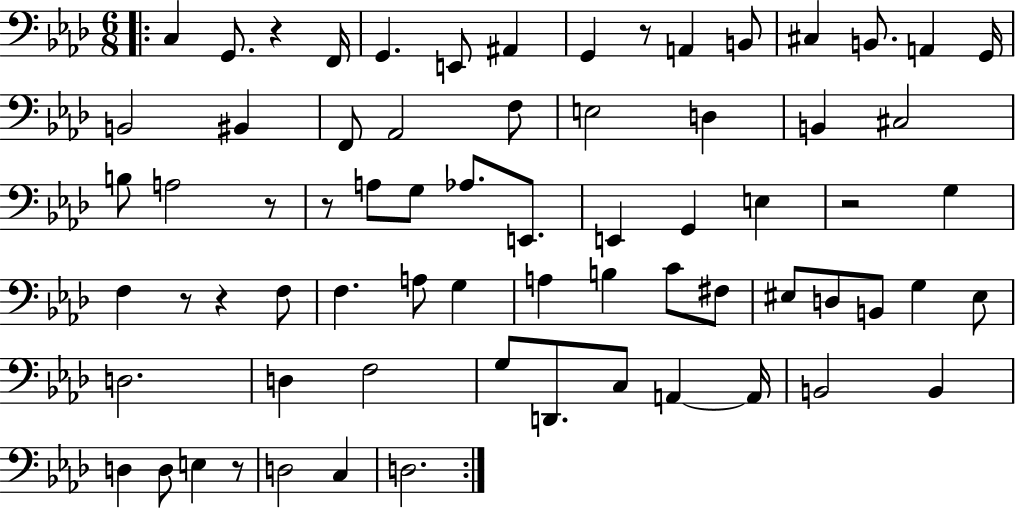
X:1
T:
M:6/8
L:1/8
K:Ab clef=bass
|: C,2 G,,3/2 z2 F,,/2 | G,,3 =E,, ^A,,2 | G,,2 z =A,,2 =B,, | ^C,2 =B,,3/2 =A,,2 G,,/2 |
=B,,4 ^B,,2 | F,, A,,4 F, | =E,4 =D,2 | =B,,2 ^C,4 |
=B, =A,4 z | z =A, G, _A,3/2 =E,,3/2 | =E,,2 G,,2 =E,2 | z4 G,2 |
F,2 z z2 F, | F,3 =A, G,2 | =A,2 =B,2 C ^F, | ^E, =D, =B,, G,2 ^E, |
=D,6 | =D,2 F,4 | G, =D,,3/2 C, =A,,2- =A,,/2 | =B,,4 =B,,2 |
=D,2 =D, =E,2 z | =D,4 C,2 | =D,6 :|